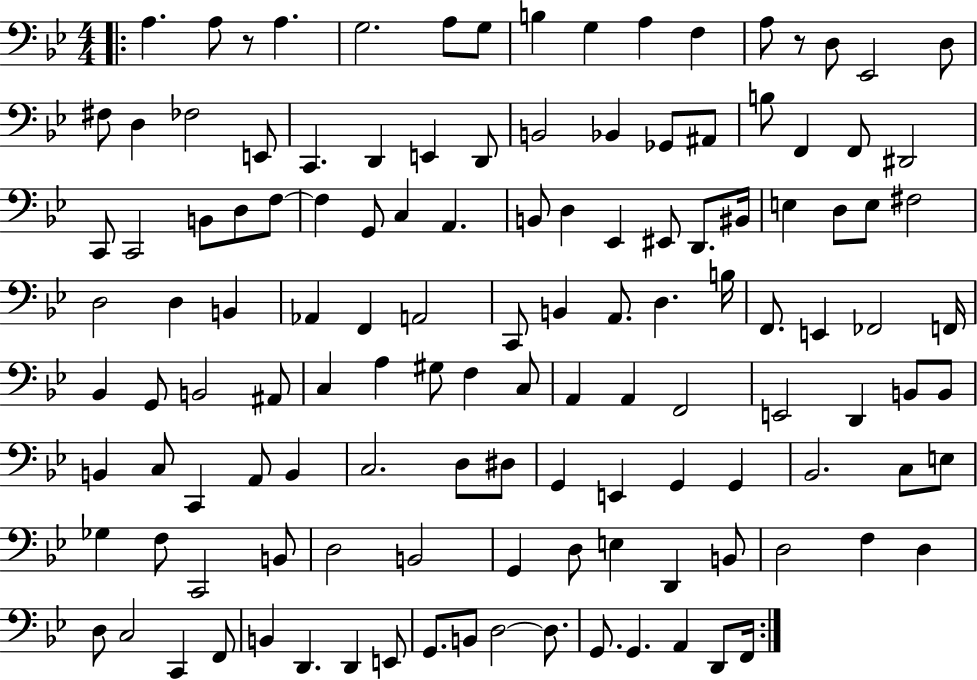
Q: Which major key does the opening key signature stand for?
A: Bb major